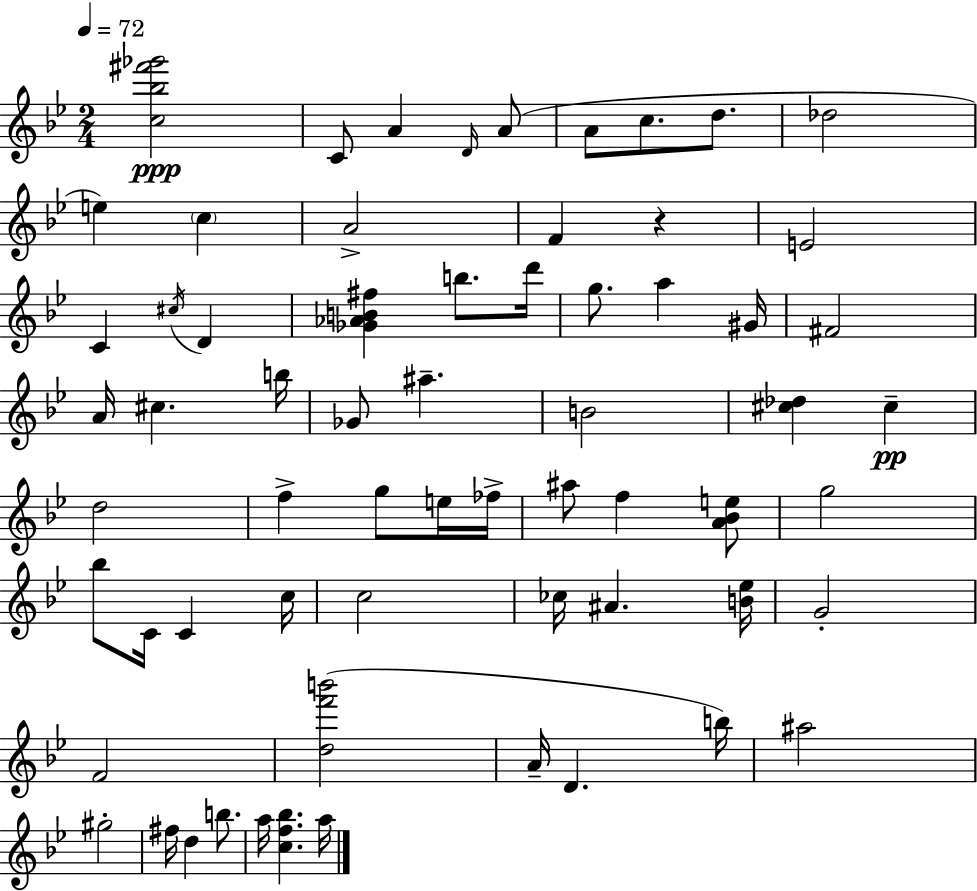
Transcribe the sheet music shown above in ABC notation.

X:1
T:
M:2/4
L:1/8
Q:1/4=72
K:Bb
!ppp![cb^f'_g']4 | C A2 {D/2} (A | A c3/2 d3/2 | _d4 |
=e2) c2 | !accent!A4 | F2 z2 | =E4 |
C2 {/^c/2} D2 | [_G_A=B^f]2 =b3/2 d'/2 | g3/2 a2 ^G/2 | ^F4 |
A/2 ^c3 =b/2 | _G !tenuto!^a3 | =B4 | [^c_d]2 !pp!!tenuto!^c2 |
d4 | !accent!f2 g =e/2 !accent!_f/2 | ^a f2 [=AB=e] | g4 |
b C/2 C2 c/2 | c4 | _c/2 ^A3 [=Be]/2 | .G4 |
F4 | ([df'=b']4 | !tenuto!A/2 D3 =b/2) | ^a4 |
.^g4 | ^f/2 d2 =b3/2 | a/2 [cfb]3 a/2 |]